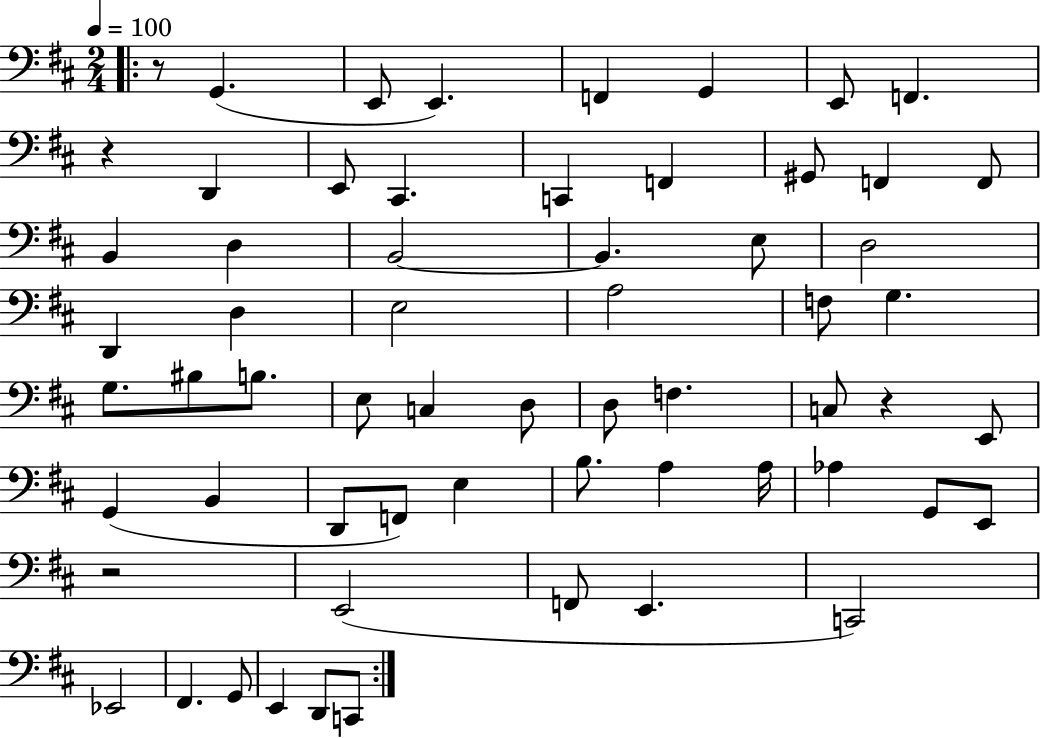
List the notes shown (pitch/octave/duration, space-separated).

R/e G2/q. E2/e E2/q. F2/q G2/q E2/e F2/q. R/q D2/q E2/e C#2/q. C2/q F2/q G#2/e F2/q F2/e B2/q D3/q B2/h B2/q. E3/e D3/h D2/q D3/q E3/h A3/h F3/e G3/q. G3/e. B#3/e B3/e. E3/e C3/q D3/e D3/e F3/q. C3/e R/q E2/e G2/q B2/q D2/e F2/e E3/q B3/e. A3/q A3/s Ab3/q G2/e E2/e R/h E2/h F2/e E2/q. C2/h Eb2/h F#2/q. G2/e E2/q D2/e C2/e